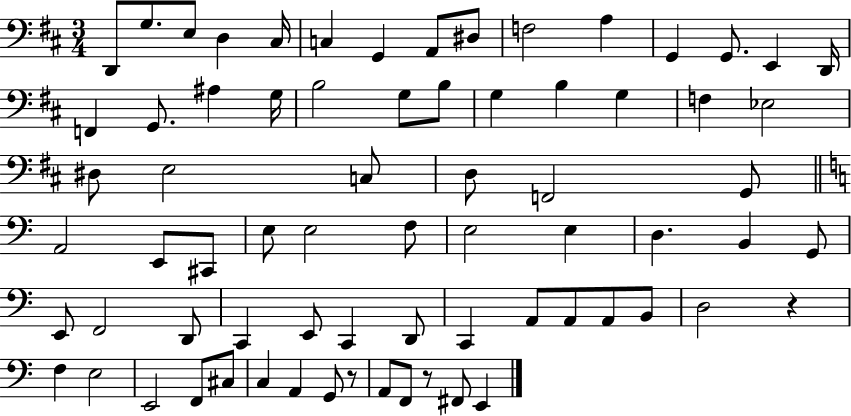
D2/e G3/e. E3/e D3/q C#3/s C3/q G2/q A2/e D#3/e F3/h A3/q G2/q G2/e. E2/q D2/s F2/q G2/e. A#3/q G3/s B3/h G3/e B3/e G3/q B3/q G3/q F3/q Eb3/h D#3/e E3/h C3/e D3/e F2/h G2/e A2/h E2/e C#2/e E3/e E3/h F3/e E3/h E3/q D3/q. B2/q G2/e E2/e F2/h D2/e C2/q E2/e C2/q D2/e C2/q A2/e A2/e A2/e B2/e D3/h R/q F3/q E3/h E2/h F2/e C#3/e C3/q A2/q G2/e R/e A2/e F2/e R/e F#2/e E2/q